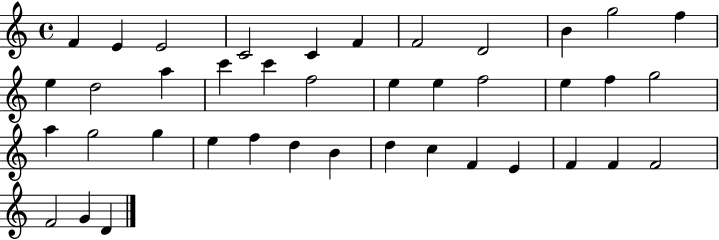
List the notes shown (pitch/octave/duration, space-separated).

F4/q E4/q E4/h C4/h C4/q F4/q F4/h D4/h B4/q G5/h F5/q E5/q D5/h A5/q C6/q C6/q F5/h E5/q E5/q F5/h E5/q F5/q G5/h A5/q G5/h G5/q E5/q F5/q D5/q B4/q D5/q C5/q F4/q E4/q F4/q F4/q F4/h F4/h G4/q D4/q